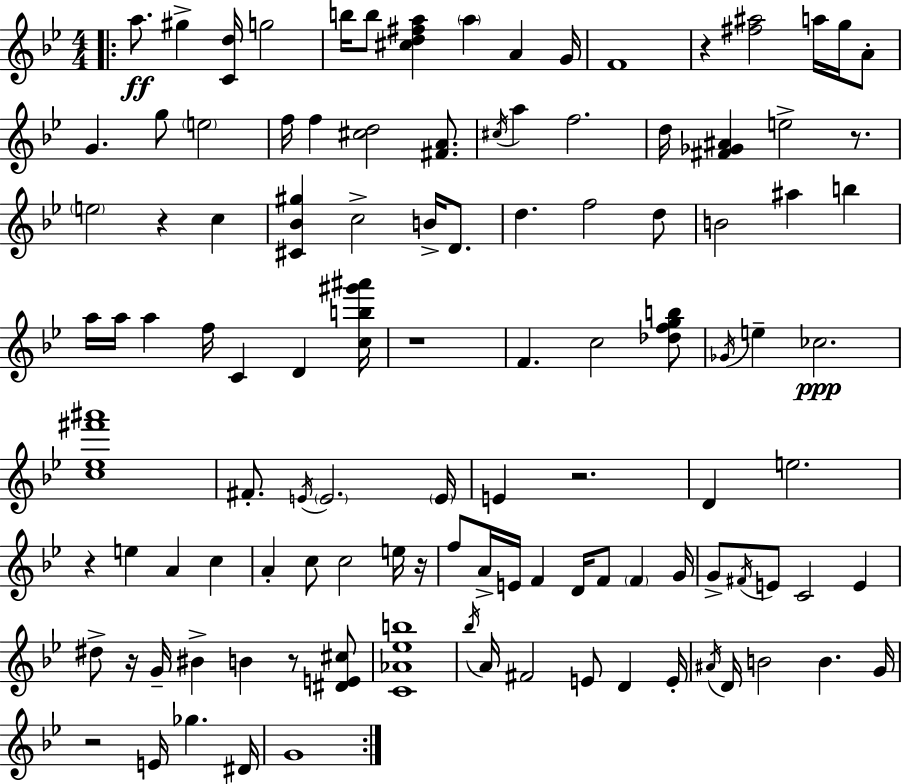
{
  \clef treble
  \numericTimeSignature
  \time 4/4
  \key bes \major
  \repeat volta 2 { \bar ".|:" a''8.\ff gis''4-> <c' d''>16 g''2 | b''16 b''8 <cis'' d'' fis'' a''>4 \parenthesize a''4 a'4 g'16 | f'1 | r4 <fis'' ais''>2 a''16 g''16 a'8-. | \break g'4. g''8 \parenthesize e''2 | f''16 f''4 <cis'' d''>2 <fis' a'>8. | \acciaccatura { cis''16 } a''4 f''2. | d''16 <fis' ges' ais'>4 e''2-> r8. | \break \parenthesize e''2 r4 c''4 | <cis' bes' gis''>4 c''2-> b'16-> d'8. | d''4. f''2 d''8 | b'2 ais''4 b''4 | \break a''16 a''16 a''4 f''16 c'4 d'4 <c'' b'' gis''' ais'''>16 | r1 | f'4. c''2 <des'' f'' g'' b''>8 | \acciaccatura { ges'16 } e''4-- ces''2.\ppp | \break <c'' ees'' fis''' ais'''>1 | fis'8.-. \acciaccatura { e'16 } \parenthesize e'2. \parenthesize e'16 | e'4 r2. | d'4 e''2. | \break r4 e''4 a'4 c''4 | a'4-. c''8 c''2 e''16 r16 | f''8 a'16-> e'16 f'4 d'16 f'8 \parenthesize f'4 g'16 | g'8-> \acciaccatura { fis'16 } e'8 c'2 e'4 | \break dis''8-> r16 g'16-- bis'4-> b'4 r8 <dis' e' cis''>8 | <c' aes' ees'' b''>1 | \acciaccatura { bes''16 } a'16 fis'2 e'8 d'4 e'16-. | \acciaccatura { ais'16 } d'16 b'2 b'4. g'16 | \break r2 e'16 ges''4. dis'16 | g'1 | }
}